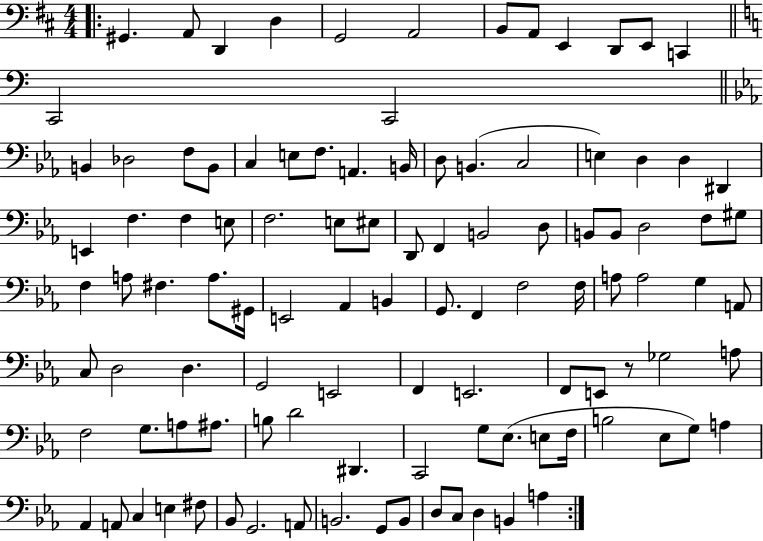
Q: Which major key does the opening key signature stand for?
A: D major